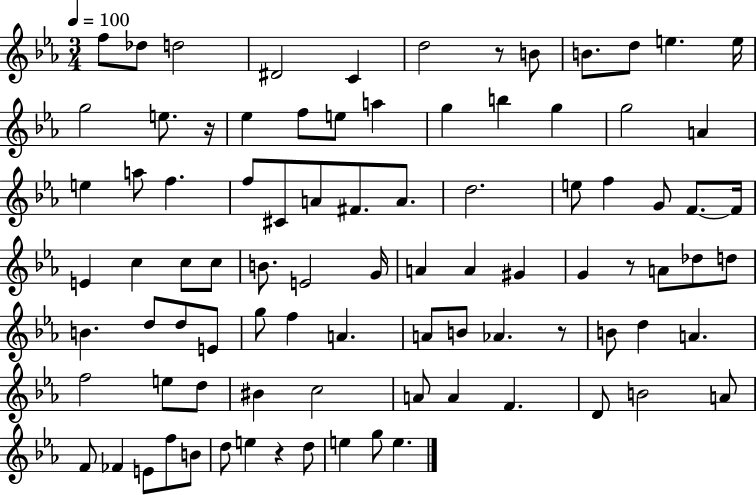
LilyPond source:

{
  \clef treble
  \numericTimeSignature
  \time 3/4
  \key ees \major
  \tempo 4 = 100
  f''8 des''8 d''2 | dis'2 c'4 | d''2 r8 b'8 | b'8. d''8 e''4. e''16 | \break g''2 e''8. r16 | ees''4 f''8 e''8 a''4 | g''4 b''4 g''4 | g''2 a'4 | \break e''4 a''8 f''4. | f''8 cis'8 a'8 fis'8. a'8. | d''2. | e''8 f''4 g'8 f'8.~ f'16 | \break e'4 c''4 c''8 c''8 | b'8. e'2 g'16 | a'4 a'4 gis'4 | g'4 r8 a'8 des''8 d''8 | \break b'4. d''8 d''8 e'8 | g''8 f''4 a'4. | a'8 b'8 aes'4. r8 | b'8 d''4 a'4. | \break f''2 e''8 d''8 | bis'4 c''2 | a'8 a'4 f'4. | d'8 b'2 a'8 | \break f'8 fes'4 e'8 f''8 b'8 | d''8 e''4 r4 d''8 | e''4 g''8 e''4. | \bar "|."
}